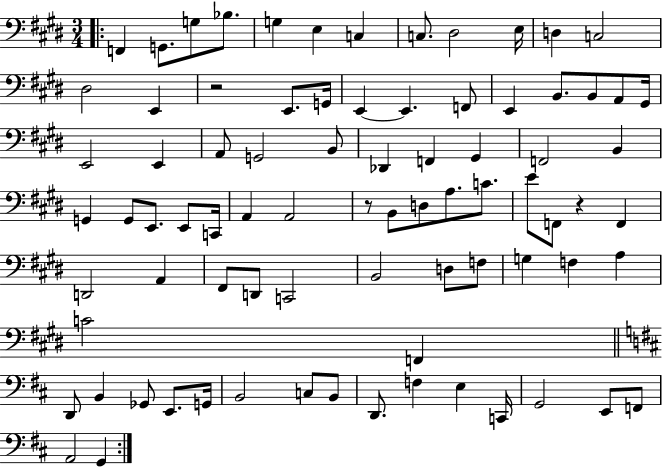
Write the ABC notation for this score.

X:1
T:
M:3/4
L:1/8
K:E clef=bass
|: =F,,2 =G,,3/2 =G, _B,3/2 | =G,2 E,2 =C,2 | =C,3/2 D,4 E,/2 | =D,2 =C,4 |
D,4 E,,2 | z4 E,,3/2 =G,,/2 | E,,2- E,,3 =F,, | E,,2 B,,3/2 B,, A,, G,,/2 |
E,,4 E,,2 | A,, =G,,4 B,, | _D,,2 =F,,2 G,,2 | =F,,4 B,,2 |
=G,,2 =G,, E,,3/2 E,, =C,,/2 | A,,2 A,,4 | z B,, =D, A,3/2 =C3/2 | E =F,, z2 =F,,2 |
=D,,4 A,,2 | F,, =D,, =C,,4 | B,,4 =D, =F, | =G,2 =F,2 A,2 |
=C4 =F,,2 ||
K:D clef=bass
D,, B,,2 _G,, E,,3/2 =G,,/2 | B,,4 =C, B,, | D,,3/2 =F,2 E,2 =C,,/2 | G,,4 E,, =F,, |
A,,4 G,,2 :|